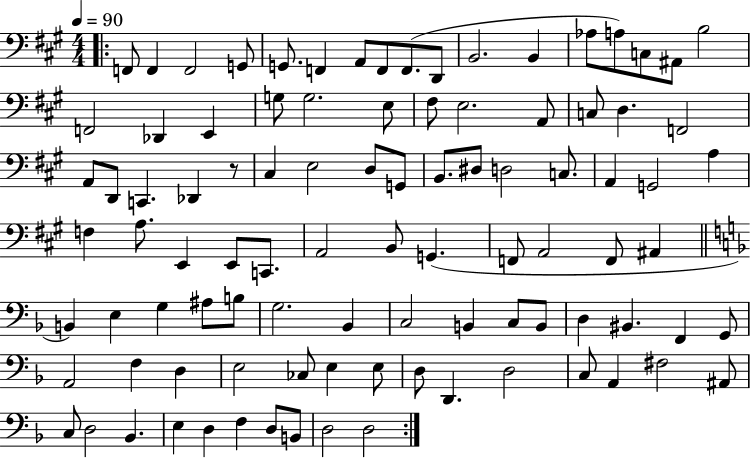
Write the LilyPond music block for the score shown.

{
  \clef bass
  \numericTimeSignature
  \time 4/4
  \key a \major
  \tempo 4 = 90
  \repeat volta 2 { \bar ".|:" f,8 f,4 f,2 g,8 | g,8. f,4 a,8 f,8 f,8.( d,8 | b,2. b,4 | aes8 a8) c8 ais,8 b2 | \break f,2 des,4 e,4 | g8 g2. e8 | fis8 e2. a,8 | c8 d4. f,2 | \break a,8 d,8 c,4. des,4 r8 | cis4 e2 d8 g,8 | b,8. dis8 d2 c8. | a,4 g,2 a4 | \break f4 a8. e,4 e,8 c,8. | a,2 b,8 g,4.( | f,8 a,2 f,8 ais,4 | \bar "||" \break \key f \major b,4) e4 g4 ais8 b8 | g2. bes,4 | c2 b,4 c8 b,8 | d4 bis,4. f,4 g,8 | \break a,2 f4 d4 | e2 ces8 e4 e8 | d8 d,4. d2 | c8 a,4 fis2 ais,8 | \break c8 d2 bes,4. | e4 d4 f4 d8 b,8 | d2 d2 | }
}